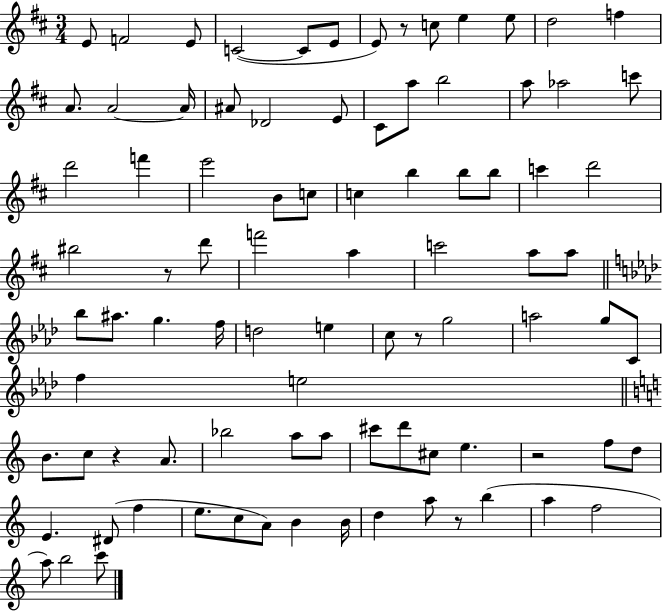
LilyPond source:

{
  \clef treble
  \numericTimeSignature
  \time 3/4
  \key d \major
  e'8 f'2 e'8 | c'2~( c'8 e'8 | e'8) r8 c''8 e''4 e''8 | d''2 f''4 | \break a'8. a'2~ a'16 | ais'8 des'2 e'8 | cis'8 a''8 b''2 | a''8 aes''2 c'''8 | \break d'''2 f'''4 | e'''2 b'8 c''8 | c''4 b''4 b''8 b''8 | c'''4 d'''2 | \break bis''2 r8 d'''8 | f'''2 a''4 | c'''2 a''8 a''8 | \bar "||" \break \key aes \major bes''8 ais''8. g''4. f''16 | d''2 e''4 | c''8 r8 g''2 | a''2 g''8 c'8 | \break f''4 e''2 | \bar "||" \break \key c \major b'8. c''8 r4 a'8. | bes''2 a''8 a''8 | cis'''8 d'''8 cis''8 e''4. | r2 f''8 d''8 | \break e'4. dis'8( f''4 | e''8. c''8 a'8) b'4 b'16 | d''4 a''8 r8 b''4( | a''4 f''2 | \break a''8) b''2 c'''8 | \bar "|."
}